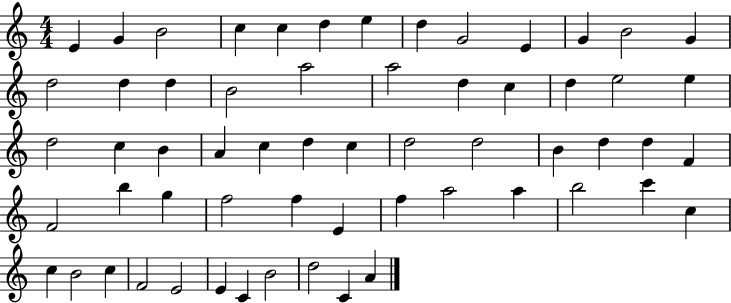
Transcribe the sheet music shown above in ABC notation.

X:1
T:
M:4/4
L:1/8
K:C
E2 G2 B4 | c2 c2 d2 e2 | d2 G4 E2 | G2 B4 G2 |
d4 d2 d2 | B4 a4 | a4 d2 c2 | d2 e4 e2 |
d4 c2 B2 | A2 c2 d2 c2 | d4 d4 | B2 d2 d2 F2 |
F4 b2 g2 | f4 f2 E2 | f2 a4 a2 | b4 c'2 c2 |
c2 B4 c2 | F4 E4 | E2 C2 B4 | d4 C2 A2 |]